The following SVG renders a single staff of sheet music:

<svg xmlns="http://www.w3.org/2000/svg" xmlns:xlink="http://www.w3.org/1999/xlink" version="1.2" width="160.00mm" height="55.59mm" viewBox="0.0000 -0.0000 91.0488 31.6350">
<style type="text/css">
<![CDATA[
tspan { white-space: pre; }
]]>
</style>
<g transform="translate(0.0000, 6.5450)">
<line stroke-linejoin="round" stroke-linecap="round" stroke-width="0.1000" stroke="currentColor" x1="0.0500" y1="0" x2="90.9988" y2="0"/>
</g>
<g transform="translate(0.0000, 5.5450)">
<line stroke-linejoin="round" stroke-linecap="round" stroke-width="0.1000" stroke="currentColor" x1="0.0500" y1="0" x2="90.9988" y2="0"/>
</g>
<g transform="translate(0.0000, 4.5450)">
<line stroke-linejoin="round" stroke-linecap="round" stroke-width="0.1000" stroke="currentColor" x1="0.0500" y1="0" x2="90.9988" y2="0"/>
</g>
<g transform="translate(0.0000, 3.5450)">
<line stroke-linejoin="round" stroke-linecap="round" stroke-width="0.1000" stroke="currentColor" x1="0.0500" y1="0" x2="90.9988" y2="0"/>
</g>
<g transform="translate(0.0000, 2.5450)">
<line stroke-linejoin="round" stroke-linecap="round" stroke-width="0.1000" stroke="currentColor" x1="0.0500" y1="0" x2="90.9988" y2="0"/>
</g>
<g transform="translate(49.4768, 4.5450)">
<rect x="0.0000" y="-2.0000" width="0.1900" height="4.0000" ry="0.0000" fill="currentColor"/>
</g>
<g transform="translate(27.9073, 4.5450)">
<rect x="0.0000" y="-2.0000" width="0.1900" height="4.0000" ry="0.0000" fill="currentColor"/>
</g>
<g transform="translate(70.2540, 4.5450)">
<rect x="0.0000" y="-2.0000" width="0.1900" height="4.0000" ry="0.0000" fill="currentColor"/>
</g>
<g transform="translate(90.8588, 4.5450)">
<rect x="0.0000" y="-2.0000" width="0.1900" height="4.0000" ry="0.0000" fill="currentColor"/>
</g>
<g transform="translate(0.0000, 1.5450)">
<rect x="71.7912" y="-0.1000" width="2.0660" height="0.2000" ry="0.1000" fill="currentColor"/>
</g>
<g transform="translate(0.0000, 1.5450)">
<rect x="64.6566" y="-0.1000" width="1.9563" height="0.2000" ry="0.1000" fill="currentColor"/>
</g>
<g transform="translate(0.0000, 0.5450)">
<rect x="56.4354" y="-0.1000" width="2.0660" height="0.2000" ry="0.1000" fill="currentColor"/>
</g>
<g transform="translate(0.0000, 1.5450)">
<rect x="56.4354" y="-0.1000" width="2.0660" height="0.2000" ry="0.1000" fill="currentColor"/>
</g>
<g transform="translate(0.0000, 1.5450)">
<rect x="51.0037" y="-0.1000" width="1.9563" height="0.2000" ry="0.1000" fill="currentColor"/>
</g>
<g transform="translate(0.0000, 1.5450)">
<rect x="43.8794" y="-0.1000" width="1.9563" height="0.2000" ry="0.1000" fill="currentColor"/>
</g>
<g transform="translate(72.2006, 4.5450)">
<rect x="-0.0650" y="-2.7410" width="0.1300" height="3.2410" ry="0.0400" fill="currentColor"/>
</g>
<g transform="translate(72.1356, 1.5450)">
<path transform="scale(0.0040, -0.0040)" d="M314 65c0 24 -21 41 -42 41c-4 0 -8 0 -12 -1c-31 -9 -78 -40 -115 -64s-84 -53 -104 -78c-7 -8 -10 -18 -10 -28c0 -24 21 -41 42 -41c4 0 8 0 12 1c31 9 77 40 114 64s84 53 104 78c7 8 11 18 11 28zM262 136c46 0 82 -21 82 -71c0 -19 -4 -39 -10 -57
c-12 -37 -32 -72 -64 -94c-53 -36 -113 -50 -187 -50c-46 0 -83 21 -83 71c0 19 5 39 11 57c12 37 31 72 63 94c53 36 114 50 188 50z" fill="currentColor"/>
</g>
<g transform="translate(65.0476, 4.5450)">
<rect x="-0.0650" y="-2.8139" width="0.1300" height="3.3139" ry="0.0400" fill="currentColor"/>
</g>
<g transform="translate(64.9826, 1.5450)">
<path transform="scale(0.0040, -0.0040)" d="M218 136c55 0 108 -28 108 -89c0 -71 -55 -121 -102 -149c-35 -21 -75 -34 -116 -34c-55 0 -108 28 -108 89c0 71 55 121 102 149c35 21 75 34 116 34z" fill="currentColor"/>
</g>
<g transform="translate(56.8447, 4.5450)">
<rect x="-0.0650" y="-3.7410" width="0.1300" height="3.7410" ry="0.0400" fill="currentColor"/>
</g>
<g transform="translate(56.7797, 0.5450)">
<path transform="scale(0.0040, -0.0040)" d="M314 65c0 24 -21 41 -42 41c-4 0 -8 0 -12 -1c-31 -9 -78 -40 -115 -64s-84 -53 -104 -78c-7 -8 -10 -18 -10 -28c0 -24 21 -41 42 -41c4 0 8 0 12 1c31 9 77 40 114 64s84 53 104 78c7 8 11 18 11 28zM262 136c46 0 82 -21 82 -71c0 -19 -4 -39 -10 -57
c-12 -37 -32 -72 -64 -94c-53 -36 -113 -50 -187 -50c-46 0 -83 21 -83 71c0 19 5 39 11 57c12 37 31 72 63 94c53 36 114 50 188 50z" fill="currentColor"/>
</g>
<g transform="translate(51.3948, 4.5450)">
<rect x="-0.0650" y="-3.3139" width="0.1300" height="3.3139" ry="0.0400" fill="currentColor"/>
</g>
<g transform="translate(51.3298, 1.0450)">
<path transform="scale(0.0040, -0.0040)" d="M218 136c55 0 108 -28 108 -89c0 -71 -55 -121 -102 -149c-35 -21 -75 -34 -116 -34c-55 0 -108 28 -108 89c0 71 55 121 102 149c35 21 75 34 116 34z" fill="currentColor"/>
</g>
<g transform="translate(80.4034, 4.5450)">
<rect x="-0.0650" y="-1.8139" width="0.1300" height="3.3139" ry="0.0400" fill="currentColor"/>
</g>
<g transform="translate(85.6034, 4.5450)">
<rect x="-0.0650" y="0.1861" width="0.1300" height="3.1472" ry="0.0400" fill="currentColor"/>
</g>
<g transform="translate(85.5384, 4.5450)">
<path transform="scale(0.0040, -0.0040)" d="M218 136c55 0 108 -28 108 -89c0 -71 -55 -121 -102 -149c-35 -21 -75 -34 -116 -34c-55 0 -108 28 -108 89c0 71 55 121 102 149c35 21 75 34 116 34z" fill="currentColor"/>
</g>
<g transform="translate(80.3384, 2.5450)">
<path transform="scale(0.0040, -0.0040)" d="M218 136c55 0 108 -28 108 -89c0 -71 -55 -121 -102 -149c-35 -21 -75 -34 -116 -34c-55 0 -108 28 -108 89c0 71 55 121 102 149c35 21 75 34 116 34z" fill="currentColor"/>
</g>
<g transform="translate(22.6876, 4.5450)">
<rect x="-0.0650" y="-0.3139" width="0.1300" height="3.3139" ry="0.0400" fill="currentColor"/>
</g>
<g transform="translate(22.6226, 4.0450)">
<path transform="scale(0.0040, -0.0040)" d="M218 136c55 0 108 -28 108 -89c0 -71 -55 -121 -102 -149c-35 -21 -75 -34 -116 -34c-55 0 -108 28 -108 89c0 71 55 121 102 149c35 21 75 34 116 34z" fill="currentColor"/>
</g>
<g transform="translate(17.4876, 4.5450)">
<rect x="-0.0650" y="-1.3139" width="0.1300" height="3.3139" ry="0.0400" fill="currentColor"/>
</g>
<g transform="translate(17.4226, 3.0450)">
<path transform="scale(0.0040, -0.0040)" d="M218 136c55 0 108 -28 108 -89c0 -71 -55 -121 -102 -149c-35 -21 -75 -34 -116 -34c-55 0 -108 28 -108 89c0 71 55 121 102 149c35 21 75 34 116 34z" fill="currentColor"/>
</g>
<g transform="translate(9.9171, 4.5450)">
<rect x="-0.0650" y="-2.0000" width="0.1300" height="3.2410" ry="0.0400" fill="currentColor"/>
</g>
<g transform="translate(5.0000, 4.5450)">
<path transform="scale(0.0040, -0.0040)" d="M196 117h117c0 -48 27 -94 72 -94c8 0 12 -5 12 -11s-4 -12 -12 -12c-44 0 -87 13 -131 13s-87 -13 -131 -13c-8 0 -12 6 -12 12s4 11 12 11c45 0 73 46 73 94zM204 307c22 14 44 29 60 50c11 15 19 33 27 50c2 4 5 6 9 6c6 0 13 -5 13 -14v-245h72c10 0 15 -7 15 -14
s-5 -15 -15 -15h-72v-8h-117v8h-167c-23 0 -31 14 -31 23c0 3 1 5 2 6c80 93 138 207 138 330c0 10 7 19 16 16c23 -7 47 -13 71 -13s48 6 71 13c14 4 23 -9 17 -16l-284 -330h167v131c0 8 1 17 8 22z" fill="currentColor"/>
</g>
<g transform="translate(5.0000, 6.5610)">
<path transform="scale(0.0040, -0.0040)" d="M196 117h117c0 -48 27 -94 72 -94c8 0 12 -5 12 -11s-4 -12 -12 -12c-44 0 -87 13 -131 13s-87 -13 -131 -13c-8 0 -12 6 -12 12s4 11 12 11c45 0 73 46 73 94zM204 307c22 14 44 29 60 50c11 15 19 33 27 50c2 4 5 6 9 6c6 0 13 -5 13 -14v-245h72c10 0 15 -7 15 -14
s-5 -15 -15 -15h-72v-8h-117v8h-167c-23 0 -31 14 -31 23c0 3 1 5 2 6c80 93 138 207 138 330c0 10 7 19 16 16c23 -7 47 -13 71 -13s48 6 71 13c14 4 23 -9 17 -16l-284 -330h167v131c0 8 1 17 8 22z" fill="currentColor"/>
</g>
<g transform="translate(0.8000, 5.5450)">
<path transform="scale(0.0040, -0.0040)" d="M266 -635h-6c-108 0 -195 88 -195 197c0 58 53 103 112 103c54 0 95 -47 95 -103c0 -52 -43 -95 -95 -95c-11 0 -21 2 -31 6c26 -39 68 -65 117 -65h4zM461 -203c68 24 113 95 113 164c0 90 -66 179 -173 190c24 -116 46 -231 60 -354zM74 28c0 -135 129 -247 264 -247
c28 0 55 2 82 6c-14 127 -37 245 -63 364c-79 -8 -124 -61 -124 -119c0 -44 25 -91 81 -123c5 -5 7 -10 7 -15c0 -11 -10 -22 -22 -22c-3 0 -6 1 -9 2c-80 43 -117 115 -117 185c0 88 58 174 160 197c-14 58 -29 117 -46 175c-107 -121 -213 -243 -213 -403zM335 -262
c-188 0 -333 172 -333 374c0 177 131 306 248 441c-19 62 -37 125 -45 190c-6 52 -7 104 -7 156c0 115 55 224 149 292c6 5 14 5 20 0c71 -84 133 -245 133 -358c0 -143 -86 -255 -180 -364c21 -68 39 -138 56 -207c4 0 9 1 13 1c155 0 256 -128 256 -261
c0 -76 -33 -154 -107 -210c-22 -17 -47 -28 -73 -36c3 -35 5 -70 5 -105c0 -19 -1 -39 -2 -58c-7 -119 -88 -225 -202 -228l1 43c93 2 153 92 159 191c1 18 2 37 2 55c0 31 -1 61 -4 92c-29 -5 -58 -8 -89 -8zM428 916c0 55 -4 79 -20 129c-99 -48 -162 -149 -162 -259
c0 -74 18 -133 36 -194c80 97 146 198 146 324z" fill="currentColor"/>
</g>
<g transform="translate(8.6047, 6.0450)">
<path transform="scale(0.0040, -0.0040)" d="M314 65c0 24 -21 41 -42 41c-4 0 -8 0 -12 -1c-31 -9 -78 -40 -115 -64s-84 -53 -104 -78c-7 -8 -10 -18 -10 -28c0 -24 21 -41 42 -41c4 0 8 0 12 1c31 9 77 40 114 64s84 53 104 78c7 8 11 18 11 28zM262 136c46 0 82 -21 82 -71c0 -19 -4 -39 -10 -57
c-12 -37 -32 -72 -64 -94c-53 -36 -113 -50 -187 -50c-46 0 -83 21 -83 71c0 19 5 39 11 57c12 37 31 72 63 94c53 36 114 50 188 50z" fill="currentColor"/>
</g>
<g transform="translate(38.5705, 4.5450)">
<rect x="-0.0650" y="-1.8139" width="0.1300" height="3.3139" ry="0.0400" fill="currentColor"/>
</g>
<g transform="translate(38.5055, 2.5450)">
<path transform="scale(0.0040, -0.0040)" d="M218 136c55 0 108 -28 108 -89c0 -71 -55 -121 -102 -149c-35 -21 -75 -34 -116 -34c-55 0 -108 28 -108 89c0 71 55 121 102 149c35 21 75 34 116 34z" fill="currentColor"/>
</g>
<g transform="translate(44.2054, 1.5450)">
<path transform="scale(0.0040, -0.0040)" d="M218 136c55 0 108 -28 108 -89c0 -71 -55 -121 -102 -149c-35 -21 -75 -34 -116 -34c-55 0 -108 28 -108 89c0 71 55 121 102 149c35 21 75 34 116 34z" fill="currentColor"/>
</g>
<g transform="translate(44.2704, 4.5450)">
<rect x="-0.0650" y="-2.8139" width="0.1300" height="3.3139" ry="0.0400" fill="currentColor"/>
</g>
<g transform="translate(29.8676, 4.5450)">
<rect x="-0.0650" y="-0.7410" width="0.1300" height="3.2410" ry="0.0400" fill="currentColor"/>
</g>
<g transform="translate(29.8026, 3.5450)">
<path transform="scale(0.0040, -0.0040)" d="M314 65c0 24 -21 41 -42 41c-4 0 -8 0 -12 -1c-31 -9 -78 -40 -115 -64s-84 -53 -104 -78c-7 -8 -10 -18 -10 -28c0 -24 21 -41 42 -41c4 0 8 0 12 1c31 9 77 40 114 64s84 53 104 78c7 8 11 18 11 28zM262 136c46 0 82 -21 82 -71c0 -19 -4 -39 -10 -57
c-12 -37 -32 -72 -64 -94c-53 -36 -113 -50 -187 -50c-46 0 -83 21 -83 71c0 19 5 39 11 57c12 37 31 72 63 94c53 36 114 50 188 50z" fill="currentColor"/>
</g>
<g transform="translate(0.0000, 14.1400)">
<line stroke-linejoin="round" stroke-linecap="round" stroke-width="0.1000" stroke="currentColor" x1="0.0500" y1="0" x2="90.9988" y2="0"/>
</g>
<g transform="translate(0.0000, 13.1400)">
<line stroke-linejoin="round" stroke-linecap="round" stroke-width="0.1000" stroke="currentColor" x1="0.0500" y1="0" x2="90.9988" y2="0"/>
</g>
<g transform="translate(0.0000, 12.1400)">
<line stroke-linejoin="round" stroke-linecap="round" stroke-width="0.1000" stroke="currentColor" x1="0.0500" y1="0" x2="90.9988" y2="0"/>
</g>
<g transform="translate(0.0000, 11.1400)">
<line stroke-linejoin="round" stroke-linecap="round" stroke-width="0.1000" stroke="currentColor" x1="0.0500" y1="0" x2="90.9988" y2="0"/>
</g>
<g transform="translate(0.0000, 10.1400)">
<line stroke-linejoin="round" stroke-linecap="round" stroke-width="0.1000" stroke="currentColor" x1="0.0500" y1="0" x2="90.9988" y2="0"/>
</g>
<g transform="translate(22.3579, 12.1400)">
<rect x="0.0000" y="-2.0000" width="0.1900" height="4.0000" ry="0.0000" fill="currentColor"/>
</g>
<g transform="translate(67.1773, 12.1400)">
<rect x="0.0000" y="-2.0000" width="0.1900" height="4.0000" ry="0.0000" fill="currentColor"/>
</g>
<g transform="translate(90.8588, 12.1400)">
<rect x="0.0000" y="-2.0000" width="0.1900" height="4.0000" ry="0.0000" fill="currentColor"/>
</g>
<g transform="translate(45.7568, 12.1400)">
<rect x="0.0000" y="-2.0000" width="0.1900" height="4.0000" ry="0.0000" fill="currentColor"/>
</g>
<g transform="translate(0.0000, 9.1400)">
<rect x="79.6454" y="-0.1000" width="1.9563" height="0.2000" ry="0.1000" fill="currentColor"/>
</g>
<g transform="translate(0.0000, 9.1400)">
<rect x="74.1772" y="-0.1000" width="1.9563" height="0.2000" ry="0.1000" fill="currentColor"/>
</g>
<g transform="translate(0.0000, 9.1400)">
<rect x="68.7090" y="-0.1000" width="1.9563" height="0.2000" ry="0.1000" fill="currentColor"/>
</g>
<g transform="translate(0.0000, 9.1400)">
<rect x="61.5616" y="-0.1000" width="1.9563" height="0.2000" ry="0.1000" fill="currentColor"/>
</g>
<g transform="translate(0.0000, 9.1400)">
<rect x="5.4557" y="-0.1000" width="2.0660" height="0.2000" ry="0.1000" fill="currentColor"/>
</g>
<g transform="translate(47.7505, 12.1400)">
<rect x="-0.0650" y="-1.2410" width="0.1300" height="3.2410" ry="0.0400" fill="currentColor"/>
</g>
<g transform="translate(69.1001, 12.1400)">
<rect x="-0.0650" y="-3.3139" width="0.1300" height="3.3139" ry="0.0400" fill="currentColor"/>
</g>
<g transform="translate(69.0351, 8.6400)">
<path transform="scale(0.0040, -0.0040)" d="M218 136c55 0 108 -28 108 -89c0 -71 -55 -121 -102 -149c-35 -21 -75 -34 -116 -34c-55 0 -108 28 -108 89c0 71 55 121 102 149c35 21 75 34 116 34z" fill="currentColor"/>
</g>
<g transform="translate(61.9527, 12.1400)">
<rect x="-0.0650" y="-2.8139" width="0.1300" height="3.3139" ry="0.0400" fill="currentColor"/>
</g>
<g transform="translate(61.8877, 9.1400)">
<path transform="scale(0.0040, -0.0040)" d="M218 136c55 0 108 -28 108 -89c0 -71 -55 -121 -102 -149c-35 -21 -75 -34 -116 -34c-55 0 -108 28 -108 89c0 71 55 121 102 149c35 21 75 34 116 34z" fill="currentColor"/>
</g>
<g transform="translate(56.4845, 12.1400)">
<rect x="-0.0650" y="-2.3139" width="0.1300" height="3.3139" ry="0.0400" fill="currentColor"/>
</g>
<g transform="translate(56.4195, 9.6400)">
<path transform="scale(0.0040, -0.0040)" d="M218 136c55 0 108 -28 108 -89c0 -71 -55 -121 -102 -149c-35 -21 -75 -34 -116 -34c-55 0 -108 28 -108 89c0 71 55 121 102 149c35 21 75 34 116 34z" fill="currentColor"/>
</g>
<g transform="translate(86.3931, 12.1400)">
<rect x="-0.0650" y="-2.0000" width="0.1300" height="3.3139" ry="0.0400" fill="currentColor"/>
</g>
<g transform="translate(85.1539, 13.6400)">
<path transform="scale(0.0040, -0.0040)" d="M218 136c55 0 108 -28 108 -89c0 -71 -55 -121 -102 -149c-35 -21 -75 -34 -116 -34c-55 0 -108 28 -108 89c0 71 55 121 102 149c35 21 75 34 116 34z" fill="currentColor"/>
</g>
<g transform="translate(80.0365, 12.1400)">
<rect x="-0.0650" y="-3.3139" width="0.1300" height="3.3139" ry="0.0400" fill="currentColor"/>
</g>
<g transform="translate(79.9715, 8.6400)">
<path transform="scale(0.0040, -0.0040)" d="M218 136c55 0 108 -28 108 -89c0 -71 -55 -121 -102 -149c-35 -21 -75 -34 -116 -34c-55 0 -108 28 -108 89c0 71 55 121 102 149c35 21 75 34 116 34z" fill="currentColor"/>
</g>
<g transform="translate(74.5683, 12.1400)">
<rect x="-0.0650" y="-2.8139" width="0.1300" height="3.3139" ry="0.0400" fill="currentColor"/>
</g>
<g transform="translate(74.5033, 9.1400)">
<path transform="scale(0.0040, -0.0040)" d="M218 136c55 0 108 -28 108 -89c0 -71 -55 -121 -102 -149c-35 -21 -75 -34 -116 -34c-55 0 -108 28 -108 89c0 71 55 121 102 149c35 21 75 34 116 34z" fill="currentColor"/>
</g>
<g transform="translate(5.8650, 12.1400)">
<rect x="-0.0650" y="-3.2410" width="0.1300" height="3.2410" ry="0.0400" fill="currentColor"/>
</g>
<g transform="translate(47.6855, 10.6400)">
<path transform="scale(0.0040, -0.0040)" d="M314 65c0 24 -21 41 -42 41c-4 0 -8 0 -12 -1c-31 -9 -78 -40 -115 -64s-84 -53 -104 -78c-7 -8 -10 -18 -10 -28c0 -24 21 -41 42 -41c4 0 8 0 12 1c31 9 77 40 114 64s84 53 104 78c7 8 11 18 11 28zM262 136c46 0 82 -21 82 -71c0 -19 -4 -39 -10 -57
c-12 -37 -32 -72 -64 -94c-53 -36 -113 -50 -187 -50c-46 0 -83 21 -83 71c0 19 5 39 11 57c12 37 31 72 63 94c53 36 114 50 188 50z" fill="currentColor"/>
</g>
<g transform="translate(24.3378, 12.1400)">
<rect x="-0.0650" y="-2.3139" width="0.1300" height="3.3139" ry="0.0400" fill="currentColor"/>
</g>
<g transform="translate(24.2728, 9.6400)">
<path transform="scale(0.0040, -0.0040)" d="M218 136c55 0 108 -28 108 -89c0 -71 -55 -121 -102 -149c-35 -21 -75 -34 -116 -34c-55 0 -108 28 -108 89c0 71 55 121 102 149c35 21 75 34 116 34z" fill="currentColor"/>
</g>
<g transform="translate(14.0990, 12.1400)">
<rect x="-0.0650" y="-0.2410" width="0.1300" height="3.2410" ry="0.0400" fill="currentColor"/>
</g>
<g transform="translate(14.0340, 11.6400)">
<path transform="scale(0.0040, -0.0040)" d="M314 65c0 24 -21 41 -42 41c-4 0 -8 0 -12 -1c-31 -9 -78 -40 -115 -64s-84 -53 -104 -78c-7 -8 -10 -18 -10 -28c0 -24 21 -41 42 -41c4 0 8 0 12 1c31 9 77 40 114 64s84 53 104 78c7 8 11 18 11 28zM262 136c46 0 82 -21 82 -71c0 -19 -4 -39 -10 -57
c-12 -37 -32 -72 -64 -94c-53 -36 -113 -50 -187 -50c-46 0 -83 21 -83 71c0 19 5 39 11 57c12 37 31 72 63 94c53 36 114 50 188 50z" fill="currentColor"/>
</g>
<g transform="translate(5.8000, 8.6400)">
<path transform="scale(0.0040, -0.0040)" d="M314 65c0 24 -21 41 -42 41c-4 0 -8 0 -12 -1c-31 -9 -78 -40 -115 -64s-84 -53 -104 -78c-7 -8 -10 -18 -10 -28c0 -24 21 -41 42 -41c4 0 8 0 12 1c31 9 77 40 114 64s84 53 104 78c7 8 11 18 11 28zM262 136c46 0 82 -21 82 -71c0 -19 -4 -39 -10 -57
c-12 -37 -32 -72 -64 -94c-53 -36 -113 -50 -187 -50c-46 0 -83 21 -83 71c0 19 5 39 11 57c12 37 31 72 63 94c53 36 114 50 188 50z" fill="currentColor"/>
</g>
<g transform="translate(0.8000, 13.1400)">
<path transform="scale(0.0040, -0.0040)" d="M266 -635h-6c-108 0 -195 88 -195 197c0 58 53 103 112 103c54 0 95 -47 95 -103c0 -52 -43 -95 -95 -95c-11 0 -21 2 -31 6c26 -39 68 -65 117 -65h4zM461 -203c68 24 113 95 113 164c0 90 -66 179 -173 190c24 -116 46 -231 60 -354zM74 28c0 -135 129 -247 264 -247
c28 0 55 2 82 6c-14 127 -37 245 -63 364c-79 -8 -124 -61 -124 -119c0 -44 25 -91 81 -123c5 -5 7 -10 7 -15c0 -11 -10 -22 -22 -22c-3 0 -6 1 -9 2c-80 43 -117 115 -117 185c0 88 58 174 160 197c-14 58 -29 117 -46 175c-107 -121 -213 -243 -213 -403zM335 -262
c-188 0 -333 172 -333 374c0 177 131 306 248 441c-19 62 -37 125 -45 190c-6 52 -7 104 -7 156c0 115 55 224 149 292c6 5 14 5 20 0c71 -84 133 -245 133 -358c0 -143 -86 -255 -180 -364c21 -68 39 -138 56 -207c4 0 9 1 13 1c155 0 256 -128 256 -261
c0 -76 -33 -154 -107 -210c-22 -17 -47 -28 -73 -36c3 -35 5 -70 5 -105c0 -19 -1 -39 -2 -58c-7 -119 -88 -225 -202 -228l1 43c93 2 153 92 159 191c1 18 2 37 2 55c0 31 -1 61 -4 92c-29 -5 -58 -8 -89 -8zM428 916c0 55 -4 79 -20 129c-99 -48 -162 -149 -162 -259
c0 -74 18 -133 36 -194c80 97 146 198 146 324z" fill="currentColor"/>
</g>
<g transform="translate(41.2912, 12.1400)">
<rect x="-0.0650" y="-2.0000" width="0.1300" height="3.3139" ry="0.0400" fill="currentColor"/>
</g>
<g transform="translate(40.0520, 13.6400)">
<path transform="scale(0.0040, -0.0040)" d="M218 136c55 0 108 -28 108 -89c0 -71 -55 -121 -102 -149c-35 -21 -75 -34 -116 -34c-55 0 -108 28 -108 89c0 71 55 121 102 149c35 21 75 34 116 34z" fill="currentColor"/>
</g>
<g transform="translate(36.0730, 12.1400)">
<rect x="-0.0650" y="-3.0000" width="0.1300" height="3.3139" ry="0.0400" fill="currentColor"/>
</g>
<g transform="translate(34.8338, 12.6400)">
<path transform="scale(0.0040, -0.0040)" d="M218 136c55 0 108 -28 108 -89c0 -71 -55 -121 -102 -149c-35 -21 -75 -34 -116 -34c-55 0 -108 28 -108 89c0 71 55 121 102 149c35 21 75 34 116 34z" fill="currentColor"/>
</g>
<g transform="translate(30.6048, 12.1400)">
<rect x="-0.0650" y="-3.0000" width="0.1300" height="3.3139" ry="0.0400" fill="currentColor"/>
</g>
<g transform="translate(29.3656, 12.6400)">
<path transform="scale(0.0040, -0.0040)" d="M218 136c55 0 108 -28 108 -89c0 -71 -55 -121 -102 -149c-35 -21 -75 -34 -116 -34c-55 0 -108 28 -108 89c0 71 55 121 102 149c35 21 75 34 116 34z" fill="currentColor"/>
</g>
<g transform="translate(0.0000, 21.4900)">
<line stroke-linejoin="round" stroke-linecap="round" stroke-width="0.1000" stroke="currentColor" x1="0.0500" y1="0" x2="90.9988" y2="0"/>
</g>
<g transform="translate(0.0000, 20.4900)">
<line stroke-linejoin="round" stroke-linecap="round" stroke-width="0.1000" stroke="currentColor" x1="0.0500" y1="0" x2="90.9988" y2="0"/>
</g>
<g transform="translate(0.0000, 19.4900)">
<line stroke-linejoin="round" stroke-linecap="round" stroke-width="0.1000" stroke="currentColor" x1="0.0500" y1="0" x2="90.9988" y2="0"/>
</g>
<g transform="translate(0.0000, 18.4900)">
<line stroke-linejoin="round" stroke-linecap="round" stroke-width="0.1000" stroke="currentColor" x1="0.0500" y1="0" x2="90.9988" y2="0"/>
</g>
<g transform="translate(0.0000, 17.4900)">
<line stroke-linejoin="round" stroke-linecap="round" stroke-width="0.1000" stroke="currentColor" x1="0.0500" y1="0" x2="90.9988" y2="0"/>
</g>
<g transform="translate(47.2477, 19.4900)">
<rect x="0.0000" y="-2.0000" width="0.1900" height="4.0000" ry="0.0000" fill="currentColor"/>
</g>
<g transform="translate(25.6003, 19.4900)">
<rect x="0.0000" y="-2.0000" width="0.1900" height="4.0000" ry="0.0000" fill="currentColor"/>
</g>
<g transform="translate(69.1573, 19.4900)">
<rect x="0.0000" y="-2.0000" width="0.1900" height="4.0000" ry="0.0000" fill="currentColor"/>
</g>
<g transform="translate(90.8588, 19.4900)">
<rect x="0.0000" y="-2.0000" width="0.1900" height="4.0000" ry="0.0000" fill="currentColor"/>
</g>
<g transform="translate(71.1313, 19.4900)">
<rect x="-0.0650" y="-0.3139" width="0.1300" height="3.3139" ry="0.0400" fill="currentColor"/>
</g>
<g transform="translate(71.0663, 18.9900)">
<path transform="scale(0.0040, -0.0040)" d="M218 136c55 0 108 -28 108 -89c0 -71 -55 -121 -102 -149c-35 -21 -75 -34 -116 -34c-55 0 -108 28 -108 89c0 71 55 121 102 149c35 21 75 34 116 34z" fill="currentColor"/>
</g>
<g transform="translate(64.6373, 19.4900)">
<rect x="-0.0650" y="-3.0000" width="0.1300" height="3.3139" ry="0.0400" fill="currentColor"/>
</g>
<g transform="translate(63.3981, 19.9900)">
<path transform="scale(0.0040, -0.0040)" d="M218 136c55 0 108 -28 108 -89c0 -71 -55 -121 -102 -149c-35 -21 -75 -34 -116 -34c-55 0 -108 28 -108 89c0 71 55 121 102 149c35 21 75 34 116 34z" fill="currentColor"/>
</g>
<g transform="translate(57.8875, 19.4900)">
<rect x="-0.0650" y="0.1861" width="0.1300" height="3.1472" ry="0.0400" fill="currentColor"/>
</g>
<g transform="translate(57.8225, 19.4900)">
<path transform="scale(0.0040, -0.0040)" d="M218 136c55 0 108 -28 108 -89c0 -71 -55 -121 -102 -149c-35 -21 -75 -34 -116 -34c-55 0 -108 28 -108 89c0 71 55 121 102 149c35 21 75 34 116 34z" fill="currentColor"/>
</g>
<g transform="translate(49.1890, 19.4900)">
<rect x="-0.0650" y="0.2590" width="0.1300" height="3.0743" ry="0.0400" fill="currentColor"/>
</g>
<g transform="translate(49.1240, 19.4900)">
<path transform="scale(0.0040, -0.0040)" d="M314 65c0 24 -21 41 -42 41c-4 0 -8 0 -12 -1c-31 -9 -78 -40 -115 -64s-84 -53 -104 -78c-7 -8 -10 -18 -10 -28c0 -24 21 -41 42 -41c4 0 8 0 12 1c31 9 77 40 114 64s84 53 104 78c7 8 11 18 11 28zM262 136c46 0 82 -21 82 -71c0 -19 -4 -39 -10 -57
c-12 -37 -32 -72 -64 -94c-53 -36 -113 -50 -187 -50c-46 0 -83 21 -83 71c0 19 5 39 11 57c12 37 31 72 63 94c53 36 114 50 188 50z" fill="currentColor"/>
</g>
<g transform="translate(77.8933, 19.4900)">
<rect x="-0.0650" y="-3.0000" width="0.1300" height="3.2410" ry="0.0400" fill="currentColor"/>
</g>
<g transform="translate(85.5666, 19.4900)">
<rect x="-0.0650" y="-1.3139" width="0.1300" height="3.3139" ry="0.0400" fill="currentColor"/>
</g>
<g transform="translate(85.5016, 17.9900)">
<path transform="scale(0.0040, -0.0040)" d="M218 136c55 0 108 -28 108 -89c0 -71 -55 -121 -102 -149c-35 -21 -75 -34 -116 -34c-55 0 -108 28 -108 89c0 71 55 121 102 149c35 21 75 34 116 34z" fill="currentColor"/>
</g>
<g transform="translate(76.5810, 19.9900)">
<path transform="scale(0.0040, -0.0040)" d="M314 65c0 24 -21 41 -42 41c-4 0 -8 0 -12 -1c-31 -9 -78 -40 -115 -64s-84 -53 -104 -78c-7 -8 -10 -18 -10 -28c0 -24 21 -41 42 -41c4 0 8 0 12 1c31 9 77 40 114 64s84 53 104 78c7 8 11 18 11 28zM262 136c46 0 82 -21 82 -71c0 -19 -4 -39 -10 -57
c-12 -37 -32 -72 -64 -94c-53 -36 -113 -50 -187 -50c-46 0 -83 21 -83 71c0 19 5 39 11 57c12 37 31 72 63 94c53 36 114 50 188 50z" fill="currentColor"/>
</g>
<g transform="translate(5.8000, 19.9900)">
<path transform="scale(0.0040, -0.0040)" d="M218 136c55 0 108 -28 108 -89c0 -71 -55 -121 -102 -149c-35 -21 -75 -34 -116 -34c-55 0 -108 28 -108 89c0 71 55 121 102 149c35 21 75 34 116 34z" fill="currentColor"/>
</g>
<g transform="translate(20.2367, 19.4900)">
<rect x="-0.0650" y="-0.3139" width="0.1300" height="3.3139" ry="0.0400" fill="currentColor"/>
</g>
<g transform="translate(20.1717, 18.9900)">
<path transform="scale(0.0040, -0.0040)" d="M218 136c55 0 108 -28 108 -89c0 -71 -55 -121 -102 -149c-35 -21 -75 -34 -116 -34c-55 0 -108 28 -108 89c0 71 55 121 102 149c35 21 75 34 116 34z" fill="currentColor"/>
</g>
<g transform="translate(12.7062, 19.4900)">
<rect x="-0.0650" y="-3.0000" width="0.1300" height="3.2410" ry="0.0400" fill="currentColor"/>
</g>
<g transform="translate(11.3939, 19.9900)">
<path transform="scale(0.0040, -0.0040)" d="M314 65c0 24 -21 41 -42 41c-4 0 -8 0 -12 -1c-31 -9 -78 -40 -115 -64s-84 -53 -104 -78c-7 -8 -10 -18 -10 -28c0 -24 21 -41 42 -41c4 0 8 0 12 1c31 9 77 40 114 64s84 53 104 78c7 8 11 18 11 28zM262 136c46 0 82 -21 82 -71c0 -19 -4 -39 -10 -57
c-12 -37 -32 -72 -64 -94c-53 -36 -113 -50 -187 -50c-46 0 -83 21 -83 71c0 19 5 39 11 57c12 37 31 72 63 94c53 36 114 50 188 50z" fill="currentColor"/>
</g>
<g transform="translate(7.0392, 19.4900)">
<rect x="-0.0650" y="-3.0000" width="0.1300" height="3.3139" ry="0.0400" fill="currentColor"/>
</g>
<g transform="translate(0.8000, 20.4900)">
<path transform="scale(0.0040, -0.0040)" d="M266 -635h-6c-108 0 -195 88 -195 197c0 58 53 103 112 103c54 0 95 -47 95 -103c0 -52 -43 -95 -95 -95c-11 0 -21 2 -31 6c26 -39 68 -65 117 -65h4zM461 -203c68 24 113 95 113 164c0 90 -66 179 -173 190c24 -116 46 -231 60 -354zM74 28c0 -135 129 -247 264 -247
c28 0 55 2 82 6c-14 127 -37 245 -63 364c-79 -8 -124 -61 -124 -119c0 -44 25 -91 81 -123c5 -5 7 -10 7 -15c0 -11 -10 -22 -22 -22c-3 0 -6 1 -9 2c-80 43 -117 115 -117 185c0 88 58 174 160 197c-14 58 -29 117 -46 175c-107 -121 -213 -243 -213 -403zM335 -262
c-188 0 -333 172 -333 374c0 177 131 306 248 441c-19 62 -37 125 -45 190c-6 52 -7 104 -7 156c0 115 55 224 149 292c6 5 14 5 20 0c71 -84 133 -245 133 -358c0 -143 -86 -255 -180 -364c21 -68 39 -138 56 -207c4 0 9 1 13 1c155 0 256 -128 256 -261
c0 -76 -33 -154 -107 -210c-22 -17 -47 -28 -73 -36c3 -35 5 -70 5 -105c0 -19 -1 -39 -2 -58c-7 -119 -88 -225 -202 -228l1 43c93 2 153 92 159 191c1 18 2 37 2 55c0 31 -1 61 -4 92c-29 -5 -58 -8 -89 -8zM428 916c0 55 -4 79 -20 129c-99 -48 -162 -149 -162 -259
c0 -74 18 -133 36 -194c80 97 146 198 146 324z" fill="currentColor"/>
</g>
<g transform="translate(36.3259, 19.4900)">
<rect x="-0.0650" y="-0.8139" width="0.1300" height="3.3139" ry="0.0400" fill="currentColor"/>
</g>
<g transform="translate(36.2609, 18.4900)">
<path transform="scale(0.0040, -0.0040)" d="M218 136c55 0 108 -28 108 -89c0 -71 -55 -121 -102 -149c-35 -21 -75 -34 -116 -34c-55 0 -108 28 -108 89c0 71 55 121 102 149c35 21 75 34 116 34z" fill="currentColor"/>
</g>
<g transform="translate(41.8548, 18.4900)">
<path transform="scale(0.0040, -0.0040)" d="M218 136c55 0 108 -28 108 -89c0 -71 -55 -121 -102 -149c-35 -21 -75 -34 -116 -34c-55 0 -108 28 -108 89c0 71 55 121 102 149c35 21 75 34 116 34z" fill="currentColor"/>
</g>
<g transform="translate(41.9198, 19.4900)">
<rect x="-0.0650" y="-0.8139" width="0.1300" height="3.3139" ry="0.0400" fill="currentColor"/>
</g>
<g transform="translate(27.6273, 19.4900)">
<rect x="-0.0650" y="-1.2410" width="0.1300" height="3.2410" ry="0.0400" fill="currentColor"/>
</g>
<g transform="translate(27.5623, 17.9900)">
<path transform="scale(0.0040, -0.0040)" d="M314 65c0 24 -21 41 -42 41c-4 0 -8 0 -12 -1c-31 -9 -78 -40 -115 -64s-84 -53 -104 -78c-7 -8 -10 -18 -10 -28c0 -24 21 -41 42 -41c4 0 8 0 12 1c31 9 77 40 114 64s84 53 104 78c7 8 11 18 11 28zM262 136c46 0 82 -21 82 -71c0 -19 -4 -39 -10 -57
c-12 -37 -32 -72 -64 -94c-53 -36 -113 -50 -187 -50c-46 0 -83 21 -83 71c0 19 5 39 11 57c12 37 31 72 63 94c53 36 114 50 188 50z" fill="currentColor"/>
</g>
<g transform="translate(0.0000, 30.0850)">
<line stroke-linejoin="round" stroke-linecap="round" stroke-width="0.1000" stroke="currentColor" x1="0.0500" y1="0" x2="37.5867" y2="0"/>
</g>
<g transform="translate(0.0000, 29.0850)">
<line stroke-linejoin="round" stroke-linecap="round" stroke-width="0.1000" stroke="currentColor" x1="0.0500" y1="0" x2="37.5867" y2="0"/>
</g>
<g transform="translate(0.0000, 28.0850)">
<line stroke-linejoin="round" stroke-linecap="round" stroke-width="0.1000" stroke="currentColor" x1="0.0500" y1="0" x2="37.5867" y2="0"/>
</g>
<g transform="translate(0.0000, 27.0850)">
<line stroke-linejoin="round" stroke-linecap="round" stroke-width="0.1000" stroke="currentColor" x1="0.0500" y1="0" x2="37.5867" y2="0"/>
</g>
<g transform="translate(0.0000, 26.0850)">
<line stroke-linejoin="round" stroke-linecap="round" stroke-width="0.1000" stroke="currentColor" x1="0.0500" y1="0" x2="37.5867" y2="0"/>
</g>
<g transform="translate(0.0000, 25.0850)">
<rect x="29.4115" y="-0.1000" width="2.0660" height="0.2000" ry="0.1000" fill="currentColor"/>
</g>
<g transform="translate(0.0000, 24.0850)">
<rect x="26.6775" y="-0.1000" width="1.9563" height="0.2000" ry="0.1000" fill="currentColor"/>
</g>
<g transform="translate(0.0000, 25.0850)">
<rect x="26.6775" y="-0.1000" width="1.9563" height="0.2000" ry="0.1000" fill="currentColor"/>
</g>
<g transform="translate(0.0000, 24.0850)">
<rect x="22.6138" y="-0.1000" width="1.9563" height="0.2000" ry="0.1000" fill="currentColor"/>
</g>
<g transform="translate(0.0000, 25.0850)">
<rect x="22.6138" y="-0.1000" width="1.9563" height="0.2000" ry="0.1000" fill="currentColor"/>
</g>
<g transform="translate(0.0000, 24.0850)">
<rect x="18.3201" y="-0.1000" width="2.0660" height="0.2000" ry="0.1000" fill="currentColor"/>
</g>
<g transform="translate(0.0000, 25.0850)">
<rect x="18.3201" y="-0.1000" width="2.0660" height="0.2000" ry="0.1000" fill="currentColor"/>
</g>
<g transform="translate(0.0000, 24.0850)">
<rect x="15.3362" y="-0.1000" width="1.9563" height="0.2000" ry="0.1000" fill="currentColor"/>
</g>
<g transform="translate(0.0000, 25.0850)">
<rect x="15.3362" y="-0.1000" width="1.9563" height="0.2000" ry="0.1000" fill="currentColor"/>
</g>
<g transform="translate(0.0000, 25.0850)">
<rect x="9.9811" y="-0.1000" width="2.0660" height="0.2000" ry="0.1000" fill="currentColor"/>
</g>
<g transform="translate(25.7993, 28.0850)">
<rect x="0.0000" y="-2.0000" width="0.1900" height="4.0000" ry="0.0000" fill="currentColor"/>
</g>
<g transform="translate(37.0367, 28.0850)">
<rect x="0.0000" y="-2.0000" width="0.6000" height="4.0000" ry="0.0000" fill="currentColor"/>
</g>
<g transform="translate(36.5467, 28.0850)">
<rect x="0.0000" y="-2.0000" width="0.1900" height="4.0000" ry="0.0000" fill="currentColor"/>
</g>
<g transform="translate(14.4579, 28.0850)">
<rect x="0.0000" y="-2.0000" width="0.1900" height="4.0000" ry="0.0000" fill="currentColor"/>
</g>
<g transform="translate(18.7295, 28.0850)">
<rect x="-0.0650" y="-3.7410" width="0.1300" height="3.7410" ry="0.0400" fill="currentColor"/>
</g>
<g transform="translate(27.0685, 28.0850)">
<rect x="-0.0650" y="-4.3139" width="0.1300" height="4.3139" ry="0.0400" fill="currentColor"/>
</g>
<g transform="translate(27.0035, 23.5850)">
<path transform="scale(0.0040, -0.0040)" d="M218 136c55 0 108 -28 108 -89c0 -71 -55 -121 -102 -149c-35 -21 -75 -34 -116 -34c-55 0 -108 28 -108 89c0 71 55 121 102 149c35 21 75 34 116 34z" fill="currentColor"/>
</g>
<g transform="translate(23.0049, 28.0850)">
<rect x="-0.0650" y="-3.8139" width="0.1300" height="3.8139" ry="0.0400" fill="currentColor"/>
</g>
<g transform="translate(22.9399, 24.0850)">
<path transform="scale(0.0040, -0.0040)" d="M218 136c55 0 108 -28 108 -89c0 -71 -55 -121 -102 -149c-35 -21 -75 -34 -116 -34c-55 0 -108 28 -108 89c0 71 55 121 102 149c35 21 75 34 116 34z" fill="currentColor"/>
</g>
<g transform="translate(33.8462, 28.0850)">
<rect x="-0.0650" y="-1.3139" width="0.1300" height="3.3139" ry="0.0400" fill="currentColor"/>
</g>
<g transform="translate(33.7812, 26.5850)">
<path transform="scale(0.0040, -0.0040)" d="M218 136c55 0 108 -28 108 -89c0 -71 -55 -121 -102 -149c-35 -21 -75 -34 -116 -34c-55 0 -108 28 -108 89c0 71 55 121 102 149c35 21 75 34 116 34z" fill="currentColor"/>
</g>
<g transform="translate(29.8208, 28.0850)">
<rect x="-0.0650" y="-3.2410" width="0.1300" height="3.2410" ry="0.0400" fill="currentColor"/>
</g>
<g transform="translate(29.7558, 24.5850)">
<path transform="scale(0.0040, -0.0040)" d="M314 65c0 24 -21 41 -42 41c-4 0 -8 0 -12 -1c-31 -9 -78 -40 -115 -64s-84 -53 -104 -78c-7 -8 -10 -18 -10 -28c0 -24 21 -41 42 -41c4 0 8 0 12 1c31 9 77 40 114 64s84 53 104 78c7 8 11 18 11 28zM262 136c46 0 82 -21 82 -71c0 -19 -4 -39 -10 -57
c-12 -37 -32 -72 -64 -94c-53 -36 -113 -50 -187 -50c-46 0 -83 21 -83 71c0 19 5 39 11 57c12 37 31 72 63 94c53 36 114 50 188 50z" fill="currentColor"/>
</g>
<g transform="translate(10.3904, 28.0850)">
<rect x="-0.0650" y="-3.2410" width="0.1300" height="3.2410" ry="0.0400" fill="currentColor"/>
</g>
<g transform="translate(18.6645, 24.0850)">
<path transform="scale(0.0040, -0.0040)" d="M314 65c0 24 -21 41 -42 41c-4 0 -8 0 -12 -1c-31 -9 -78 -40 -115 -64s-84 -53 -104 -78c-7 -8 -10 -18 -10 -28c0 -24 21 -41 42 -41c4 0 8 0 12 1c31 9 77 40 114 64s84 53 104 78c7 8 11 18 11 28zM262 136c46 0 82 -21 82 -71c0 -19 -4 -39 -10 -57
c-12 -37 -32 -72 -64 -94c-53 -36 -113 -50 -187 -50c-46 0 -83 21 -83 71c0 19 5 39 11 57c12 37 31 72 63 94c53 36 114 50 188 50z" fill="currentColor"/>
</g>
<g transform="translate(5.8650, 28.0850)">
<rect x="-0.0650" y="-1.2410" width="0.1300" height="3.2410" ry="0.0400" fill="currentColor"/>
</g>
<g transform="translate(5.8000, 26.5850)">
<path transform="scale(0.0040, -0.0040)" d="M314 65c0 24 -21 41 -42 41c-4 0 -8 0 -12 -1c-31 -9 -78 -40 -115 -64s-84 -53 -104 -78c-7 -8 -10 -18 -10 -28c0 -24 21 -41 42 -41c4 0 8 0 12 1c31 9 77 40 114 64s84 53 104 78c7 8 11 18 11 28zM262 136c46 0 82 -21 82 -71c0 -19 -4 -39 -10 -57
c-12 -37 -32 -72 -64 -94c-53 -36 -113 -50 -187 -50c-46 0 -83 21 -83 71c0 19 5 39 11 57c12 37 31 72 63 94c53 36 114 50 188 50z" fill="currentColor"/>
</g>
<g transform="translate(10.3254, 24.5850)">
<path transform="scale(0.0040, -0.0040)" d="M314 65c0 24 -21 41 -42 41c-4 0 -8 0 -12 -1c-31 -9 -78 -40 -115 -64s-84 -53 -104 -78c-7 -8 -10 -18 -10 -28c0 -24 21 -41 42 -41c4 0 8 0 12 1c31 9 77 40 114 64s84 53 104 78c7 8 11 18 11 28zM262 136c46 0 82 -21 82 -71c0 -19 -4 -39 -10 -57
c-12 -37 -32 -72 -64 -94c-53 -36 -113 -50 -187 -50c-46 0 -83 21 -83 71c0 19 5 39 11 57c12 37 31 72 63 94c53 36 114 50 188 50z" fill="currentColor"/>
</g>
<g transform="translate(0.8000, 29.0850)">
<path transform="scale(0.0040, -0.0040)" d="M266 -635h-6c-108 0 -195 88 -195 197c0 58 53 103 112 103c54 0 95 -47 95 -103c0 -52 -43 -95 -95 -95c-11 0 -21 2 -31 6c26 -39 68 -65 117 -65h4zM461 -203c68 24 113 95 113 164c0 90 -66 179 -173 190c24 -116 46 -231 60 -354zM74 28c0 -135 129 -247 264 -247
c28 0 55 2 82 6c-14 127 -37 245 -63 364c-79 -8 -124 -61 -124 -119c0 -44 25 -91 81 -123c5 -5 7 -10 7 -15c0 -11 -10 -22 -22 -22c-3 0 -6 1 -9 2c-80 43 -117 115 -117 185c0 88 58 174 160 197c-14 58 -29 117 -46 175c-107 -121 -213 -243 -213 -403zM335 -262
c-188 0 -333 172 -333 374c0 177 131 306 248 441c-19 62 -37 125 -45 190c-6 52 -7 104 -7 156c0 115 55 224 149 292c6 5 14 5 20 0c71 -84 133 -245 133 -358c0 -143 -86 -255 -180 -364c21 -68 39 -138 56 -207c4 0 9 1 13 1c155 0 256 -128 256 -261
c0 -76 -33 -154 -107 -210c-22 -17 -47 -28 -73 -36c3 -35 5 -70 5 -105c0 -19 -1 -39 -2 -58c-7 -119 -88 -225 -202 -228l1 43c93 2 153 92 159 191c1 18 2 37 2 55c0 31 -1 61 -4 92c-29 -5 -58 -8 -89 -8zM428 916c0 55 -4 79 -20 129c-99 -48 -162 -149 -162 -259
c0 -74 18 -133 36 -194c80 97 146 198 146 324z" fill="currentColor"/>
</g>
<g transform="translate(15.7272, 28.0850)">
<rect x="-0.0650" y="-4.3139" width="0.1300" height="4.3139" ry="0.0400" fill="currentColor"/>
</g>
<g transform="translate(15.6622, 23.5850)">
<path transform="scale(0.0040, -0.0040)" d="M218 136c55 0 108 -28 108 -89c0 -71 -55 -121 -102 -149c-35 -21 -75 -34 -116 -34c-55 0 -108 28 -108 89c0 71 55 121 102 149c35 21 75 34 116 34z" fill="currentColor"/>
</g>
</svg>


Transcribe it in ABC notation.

X:1
T:
M:4/4
L:1/8
K:C
F4 e2 c2 | d4 f2 a2 | b2 c'4 a2 | a4 f2 B2 |
b4 c4 | g2 A2 A2 F2 | e4 g2 a2 | b2 a2 b2 F2 |
A2 A4 c2 | e4 d2 d2 | B4 B2 A2 | c2 A4 e2 |
e4 b4 | d'2 c'4 c'2 | d'2 b4 e2 |]